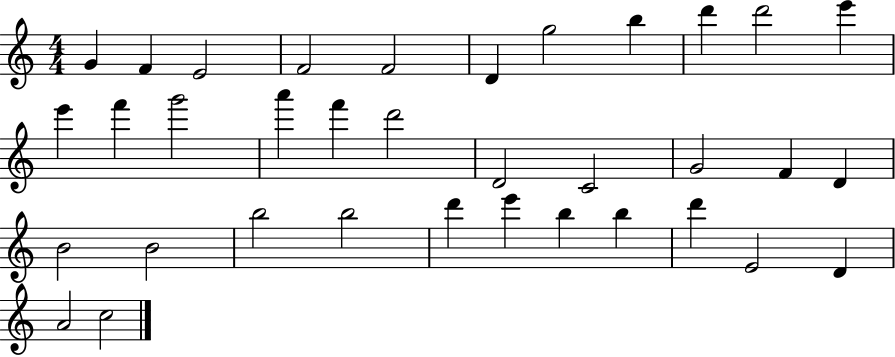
X:1
T:
M:4/4
L:1/8
K:C
G2 F2 E4 | F4 F4 | D2 g4 b2 | d'2 d'4 e'2 |
e'2 f'2 g'4 | a'2 f'2 d'4 | D4 C4 | G4 F2 D2 |
B4 B4 | b4 b4 | d'2 e'2 b2 b2 | d'2 E4 D2 |
A4 c4 |]